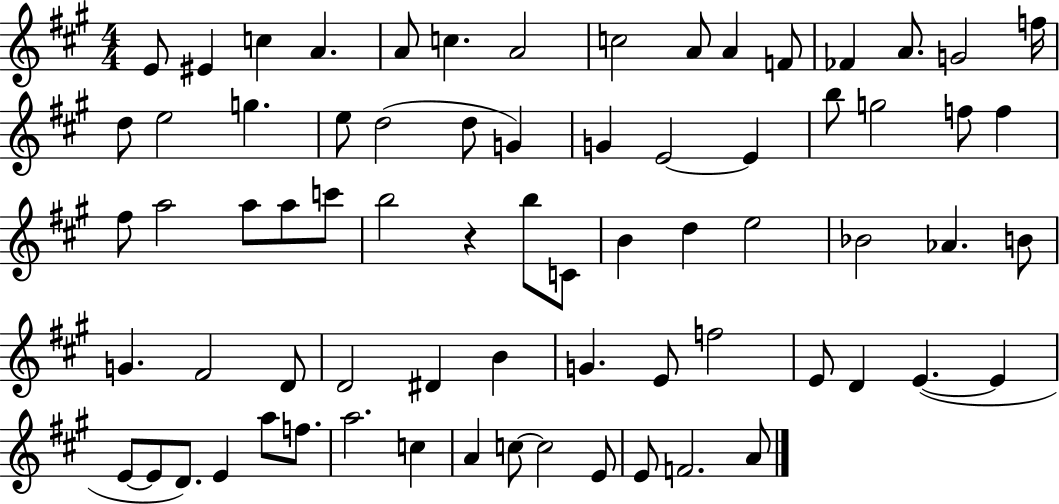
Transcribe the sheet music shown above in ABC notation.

X:1
T:
M:4/4
L:1/8
K:A
E ^E2 =c2 A3 | A =c3 A4 | =c4 A A2 =F | _F2 A3/2 =G4 =f/2 |
d e4 =g3 | e (d4 d =G2) | =G2 E4- E2 | b =g4 =f =f2 |
f a4 a a =c' | b4 z2 b =C | B2 d2 e4 | _B4 _A3 =B |
=G3 F4 D | D4 ^D2 B2 | =G3 E =f4 | E D2 (E3- E2 |
E- E D3/2) E2 a =f3/2 | a6 =c2 | A2 =c- =c4 E | E =F6 A |]